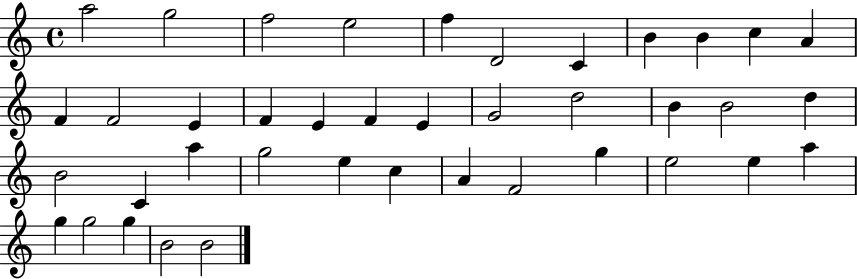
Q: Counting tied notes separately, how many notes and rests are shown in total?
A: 40